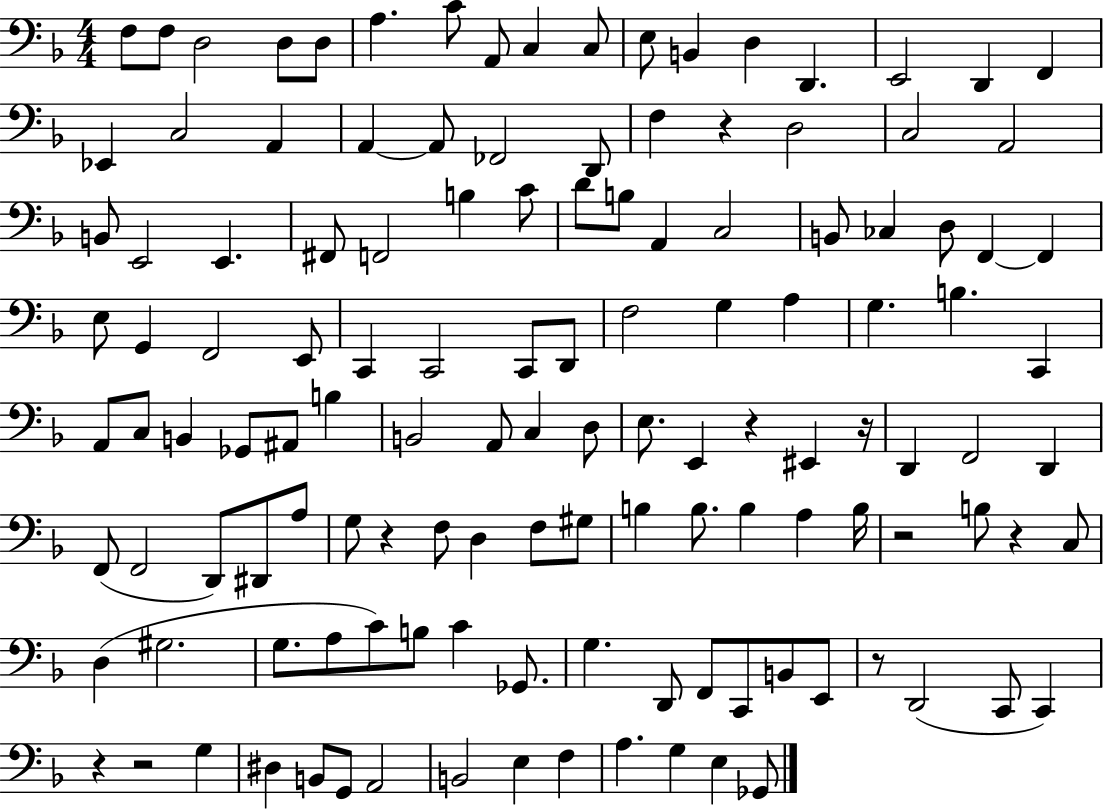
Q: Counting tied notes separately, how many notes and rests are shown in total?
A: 129